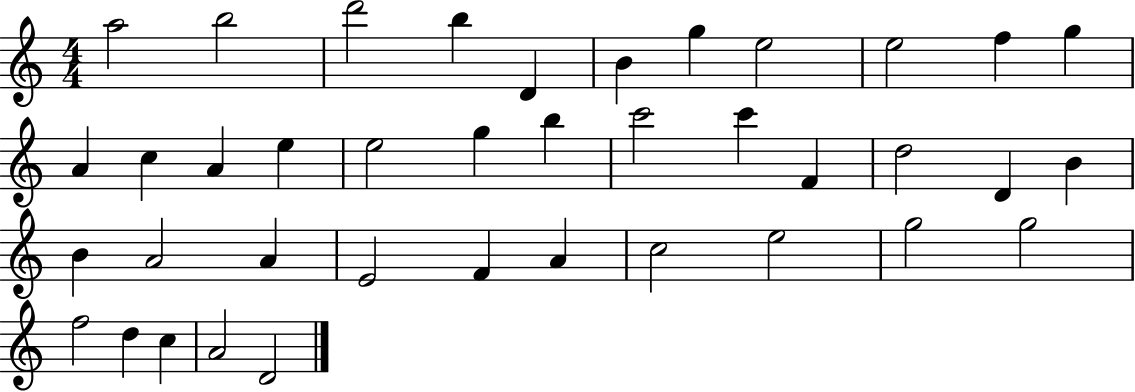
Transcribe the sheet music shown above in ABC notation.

X:1
T:
M:4/4
L:1/8
K:C
a4 b4 | d'4 b2 D2 | B2 g2 e4 | e4 f2 g2 |
A2 c2 A2 e2 | e4 g2 b2 | c'4 c'2 F2 | d4 D2 B2 |
B2 A4 A2 | E4 F2 A2 | c4 e4 | g4 g4 |
f4 d2 c2 | A4 D4 |]